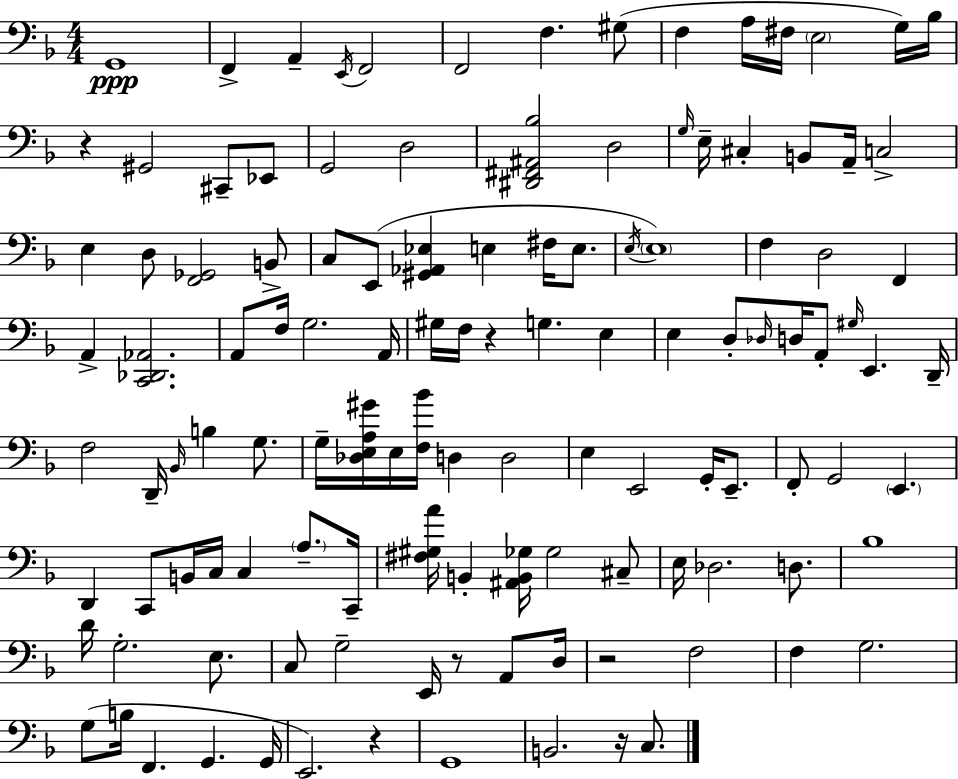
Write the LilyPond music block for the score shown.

{
  \clef bass
  \numericTimeSignature
  \time 4/4
  \key d \minor
  g,1\ppp | f,4-> a,4-- \acciaccatura { e,16 } f,2 | f,2 f4. gis8( | f4 a16 fis16 \parenthesize e2 g16) bes16 | \break r4 gis,2 cis,8-- ees,8 | g,2 d2 | <dis, fis, ais, bes>2 d2 | \grace { g16 } e16-- cis4-. b,8 a,16-- c2-> | \break e4 d8 <f, ges,>2 b,8-> | c8 e,8( <gis, aes, ees>4 e4 fis16 e8. | \acciaccatura { e16 }) \parenthesize e1 | f4 d2 f,4 | \break a,4-> <c, des, aes,>2. | a,8 f16 g2. a,16 | gis16 f16 r4 g4. e4 | e4 d8-. \grace { des16 } d16 a,8-. \grace { gis16 } e,4. d,16-- | \break f2 d,16-- \grace { bes,16 } b4 g8. | g16-- <des e a gis'>16 e16 <f bes'>16 d4 d2 | e4 e,2 g,16-. e,8.-- | f,8-. g,2 \parenthesize e,4. | \break d,4 c,8 b,16 c16 c4 \parenthesize a8.-- c,16-- | <fis gis a'>16 b,4-. <ais, b, ges>16 ges2 cis8-- | e16 des2. d8. | bes1 | \break d'16 g2.-. e8. | c8 g2-- e,16 r8 a,8 d16 | r2 f2 | f4 g2. | \break g8( b16 f,4. g,4. g,16 | e,2.) r4 | g,1 | b,2. r16 c8. | \break \bar "|."
}